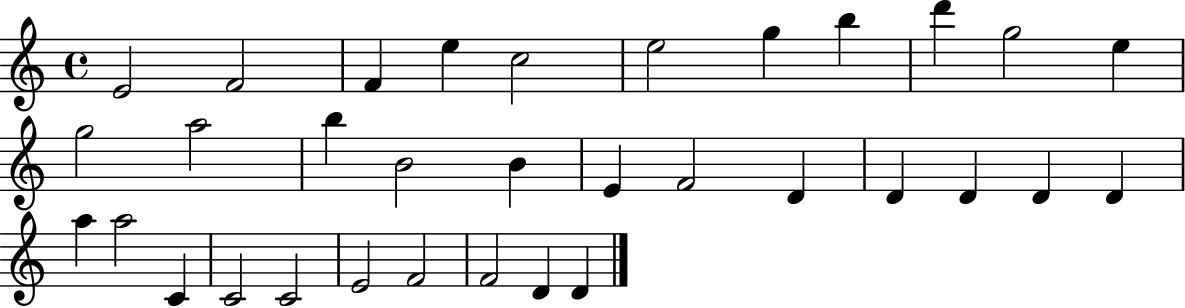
{
  \clef treble
  \time 4/4
  \defaultTimeSignature
  \key c \major
  e'2 f'2 | f'4 e''4 c''2 | e''2 g''4 b''4 | d'''4 g''2 e''4 | \break g''2 a''2 | b''4 b'2 b'4 | e'4 f'2 d'4 | d'4 d'4 d'4 d'4 | \break a''4 a''2 c'4 | c'2 c'2 | e'2 f'2 | f'2 d'4 d'4 | \break \bar "|."
}